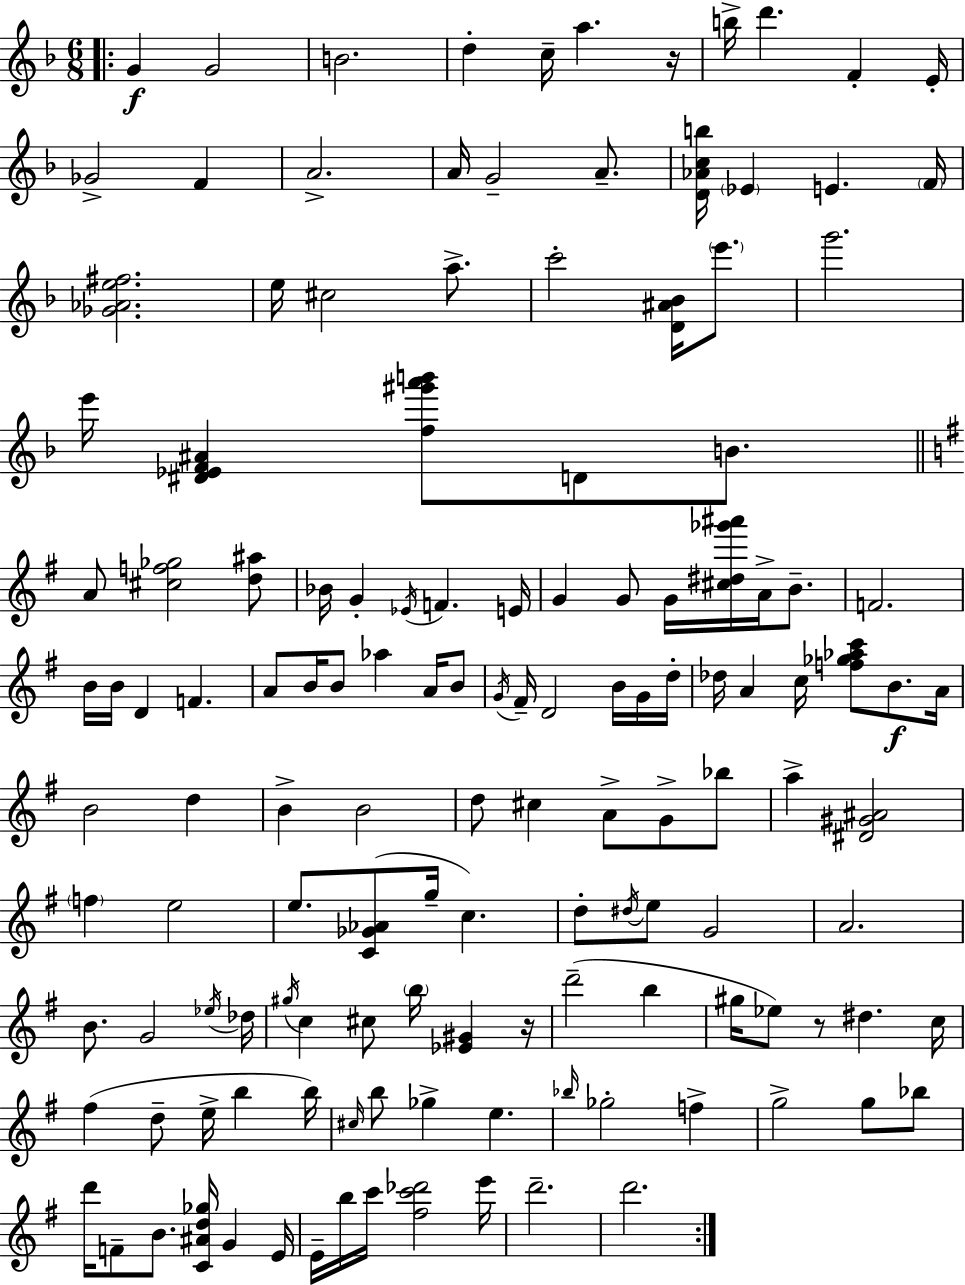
G4/q G4/h B4/h. D5/q C5/s A5/q. R/s B5/s D6/q. F4/q E4/s Gb4/h F4/q A4/h. A4/s G4/h A4/e. [D4,Ab4,C5,B5]/s Eb4/q E4/q. F4/s [Gb4,Ab4,E5,F#5]/h. E5/s C#5/h A5/e. C6/h [D4,A#4,Bb4]/s E6/e. G6/h. E6/s [D#4,Eb4,F4,A#4]/q [F5,G#6,A6,B6]/e D4/e B4/e. A4/e [C#5,F5,Gb5]/h [D5,A#5]/e Bb4/s G4/q {Eb4/s} F4/q. E4/s G4/q G4/e G4/s [C#5,D#5,Gb6,A#6]/s A4/s B4/e. F4/h. B4/s B4/s D4/q F4/q. A4/e B4/s B4/e Ab5/q A4/s B4/e {G4/s} F#4/s D4/h B4/s G4/s D5/s Db5/s A4/q C5/s [F5,Gb5,Ab5,C6]/e B4/e. A4/s B4/h D5/q B4/q B4/h D5/e C#5/q A4/e G4/e Bb5/e A5/q [D#4,G#4,A#4]/h F5/q E5/h E5/e. [C4,Gb4,Ab4]/e G5/s C5/q. D5/e {D#5/s} E5/e G4/h A4/h. B4/e. G4/h {Eb5/s} Db5/s {G#5/s} C5/q C#5/e B5/s [Eb4,G#4]/q R/s D6/h B5/q G#5/s Eb5/e R/e D#5/q. C5/s F#5/q D5/e E5/s B5/q B5/s {C#5/s} B5/e Gb5/q E5/q. {Bb5/s} Gb5/h F5/q G5/h G5/e Bb5/e D6/s F4/e B4/e. [C4,A#4,D5,Gb5]/s G4/q E4/s E4/s B5/s C6/s [F#5,C6,Db6]/h E6/s D6/h. D6/h.